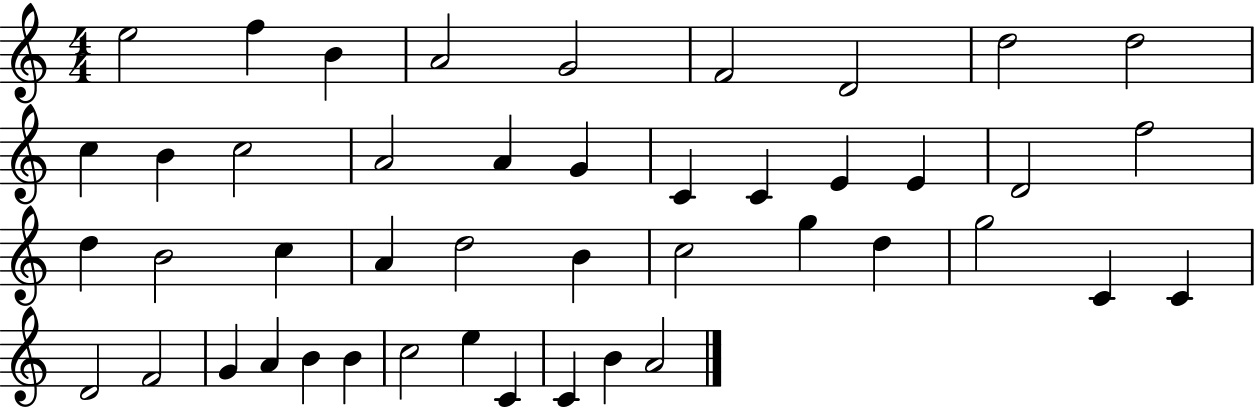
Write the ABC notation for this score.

X:1
T:
M:4/4
L:1/8
K:C
e4 f2 B2 | A4 G4 | F4 D4 | d4 d4 |
c2 B2 c4 | A4 A2 G2 | C2 C2 E2 E2 | D4 f4 |
d2 B4 c2 | A2 d4 B2 | c4 g2 d2 | g4 C2 C2 |
D4 F4 | G2 A2 B2 B2 | c4 e2 C2 | C2 B2 A4 |]